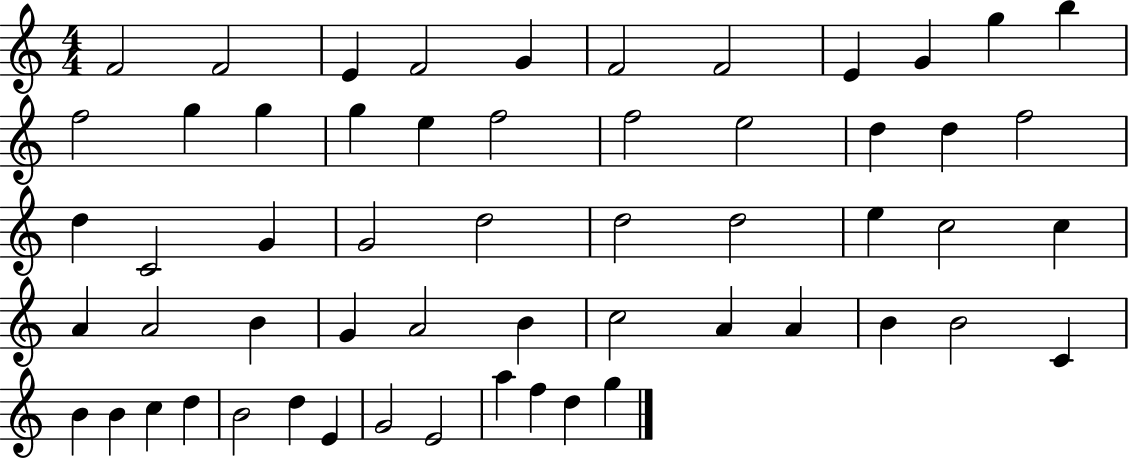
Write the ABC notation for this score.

X:1
T:
M:4/4
L:1/8
K:C
F4 F4 | E2 F4 G2 | F4 F4 | E2 G2 g2 b2 |
f4 g2 g2 | g2 e2 f4 | f4 e4 | d2 d2 f4 |
d2 C4 G2 | G4 d4 | d4 d4 | e2 c4 c2 |
A2 A4 B2 | G2 A4 B2 | c4 A2 A2 | B2 B4 C2 |
B2 B2 c2 d2 | B4 d2 E2 | G4 E4 | a2 f2 d2 g2 |]